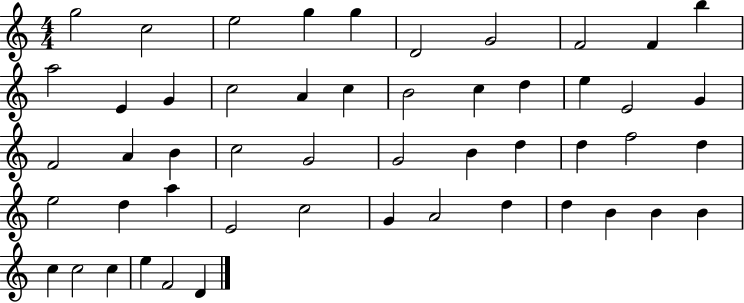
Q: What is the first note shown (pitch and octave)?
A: G5